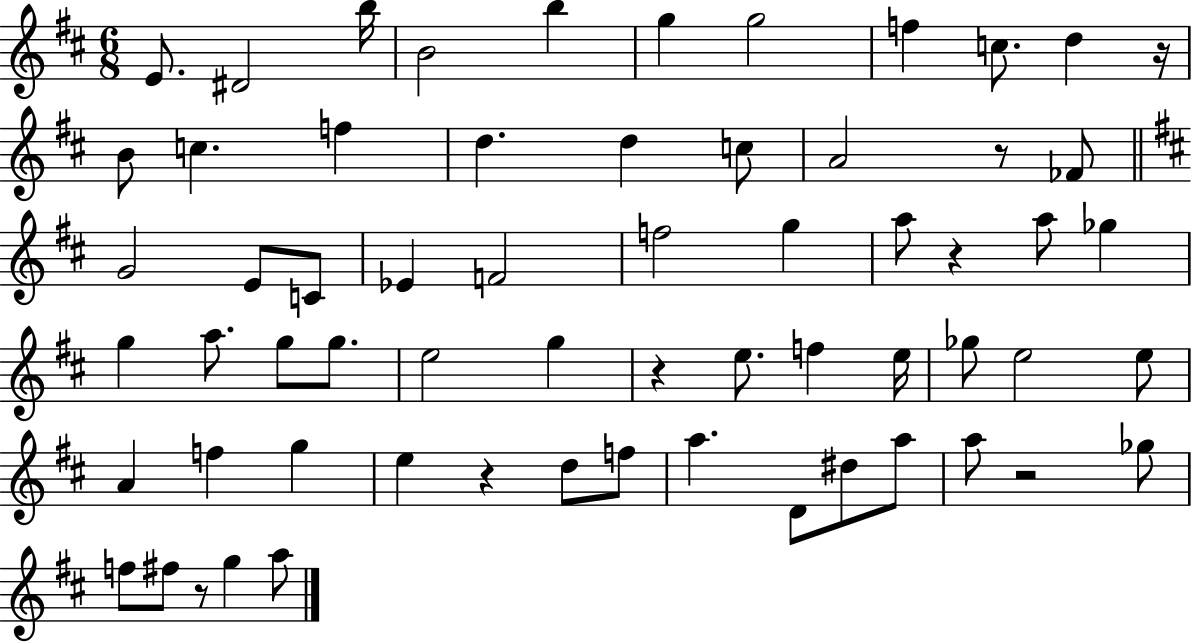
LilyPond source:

{
  \clef treble
  \numericTimeSignature
  \time 6/8
  \key d \major
  e'8. dis'2 b''16 | b'2 b''4 | g''4 g''2 | f''4 c''8. d''4 r16 | \break b'8 c''4. f''4 | d''4. d''4 c''8 | a'2 r8 fes'8 | \bar "||" \break \key d \major g'2 e'8 c'8 | ees'4 f'2 | f''2 g''4 | a''8 r4 a''8 ges''4 | \break g''4 a''8. g''8 g''8. | e''2 g''4 | r4 e''8. f''4 e''16 | ges''8 e''2 e''8 | \break a'4 f''4 g''4 | e''4 r4 d''8 f''8 | a''4. d'8 dis''8 a''8 | a''8 r2 ges''8 | \break f''8 fis''8 r8 g''4 a''8 | \bar "|."
}